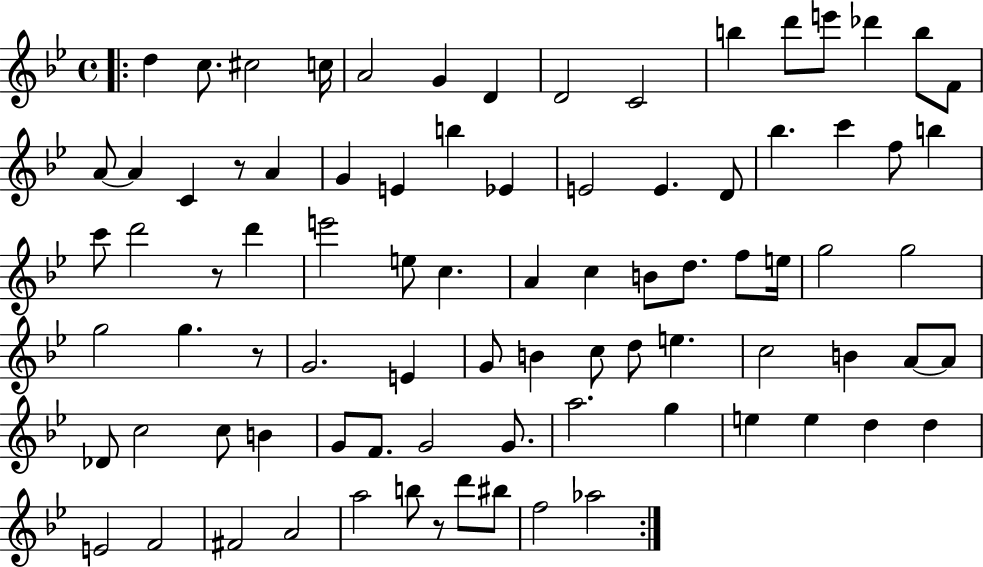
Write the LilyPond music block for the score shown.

{
  \clef treble
  \time 4/4
  \defaultTimeSignature
  \key bes \major
  \repeat volta 2 { \bar ".|:" d''4 c''8. cis''2 c''16 | a'2 g'4 d'4 | d'2 c'2 | b''4 d'''8 e'''8 des'''4 b''8 f'8 | \break a'8~ a'4 c'4 r8 a'4 | g'4 e'4 b''4 ees'4 | e'2 e'4. d'8 | bes''4. c'''4 f''8 b''4 | \break c'''8 d'''2 r8 d'''4 | e'''2 e''8 c''4. | a'4 c''4 b'8 d''8. f''8 e''16 | g''2 g''2 | \break g''2 g''4. r8 | g'2. e'4 | g'8 b'4 c''8 d''8 e''4. | c''2 b'4 a'8~ a'8 | \break des'8 c''2 c''8 b'4 | g'8 f'8. g'2 g'8. | a''2. g''4 | e''4 e''4 d''4 d''4 | \break e'2 f'2 | fis'2 a'2 | a''2 b''8 r8 d'''8 bis''8 | f''2 aes''2 | \break }
}